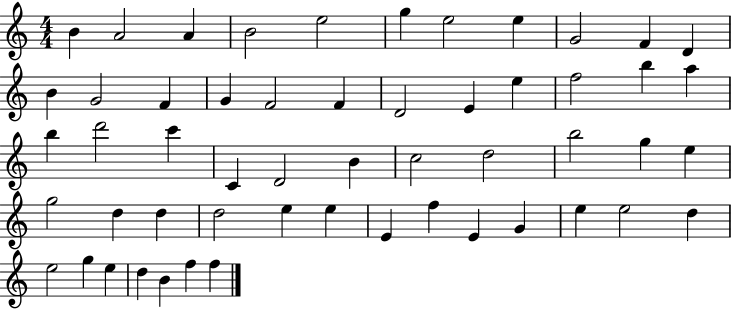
B4/q A4/h A4/q B4/h E5/h G5/q E5/h E5/q G4/h F4/q D4/q B4/q G4/h F4/q G4/q F4/h F4/q D4/h E4/q E5/q F5/h B5/q A5/q B5/q D6/h C6/q C4/q D4/h B4/q C5/h D5/h B5/h G5/q E5/q G5/h D5/q D5/q D5/h E5/q E5/q E4/q F5/q E4/q G4/q E5/q E5/h D5/q E5/h G5/q E5/q D5/q B4/q F5/q F5/q